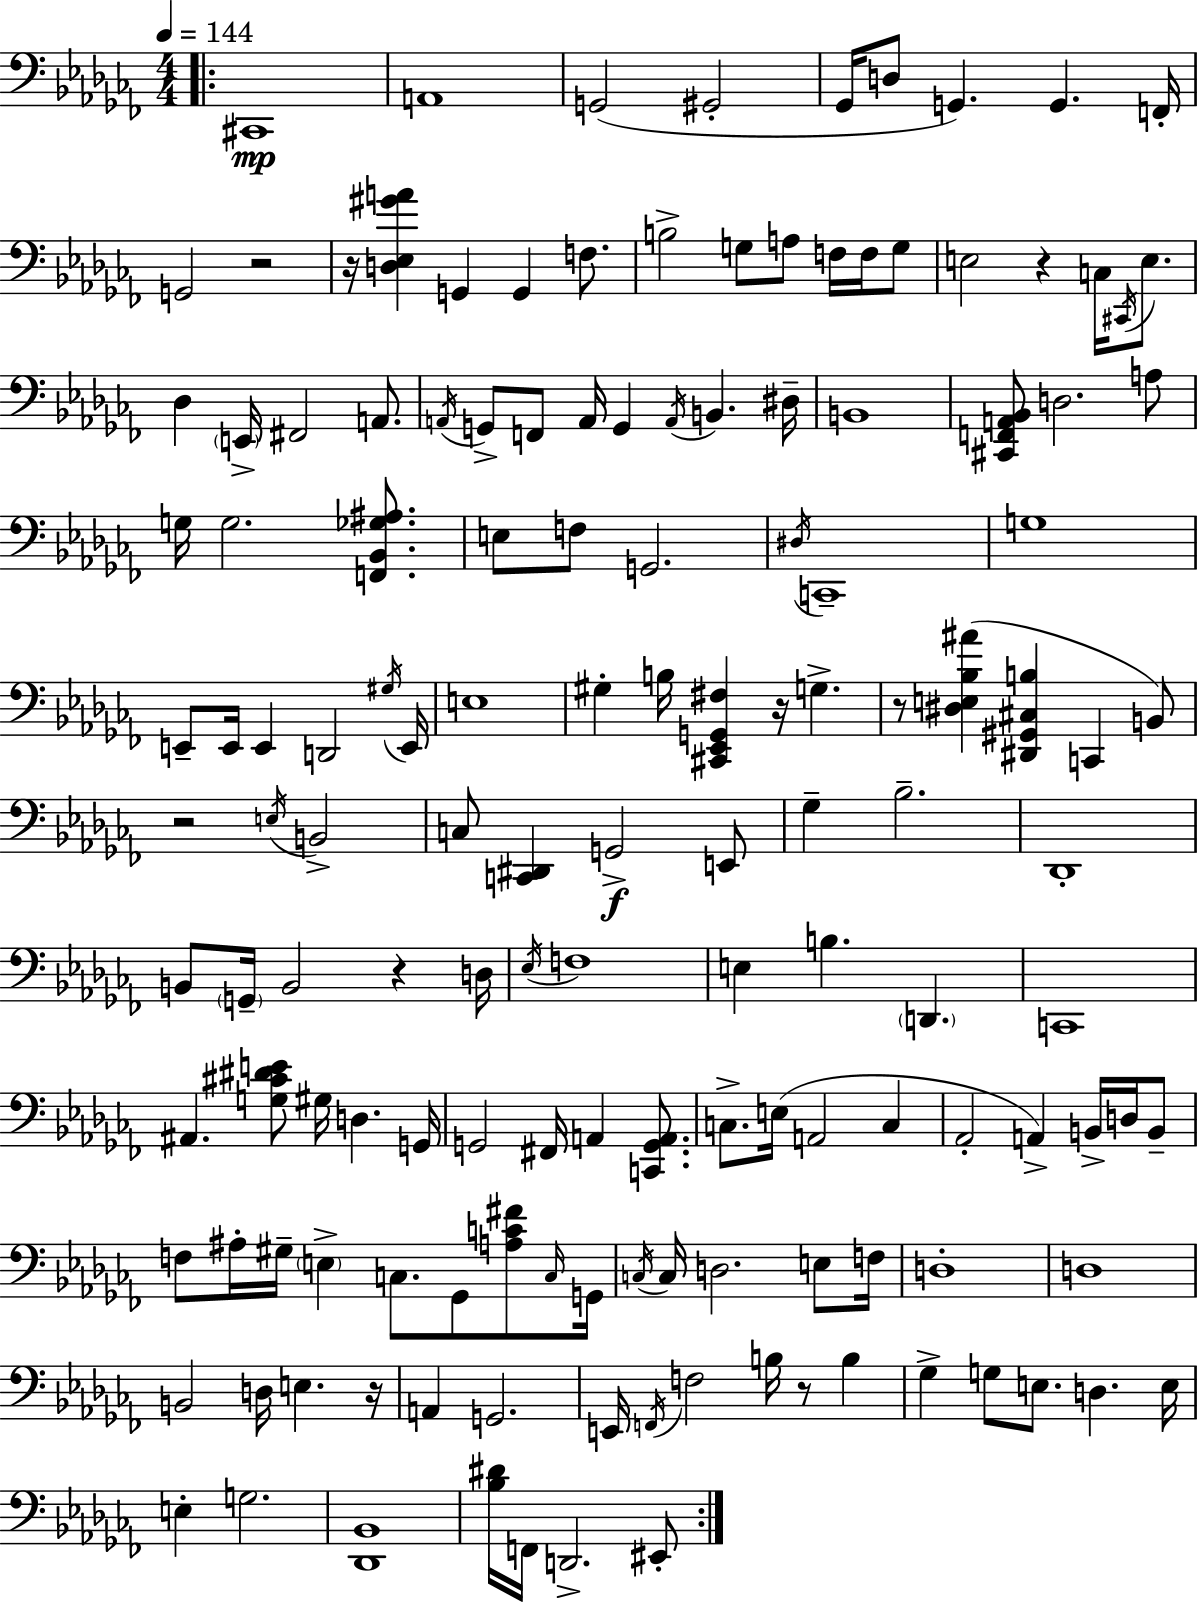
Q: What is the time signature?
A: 4/4